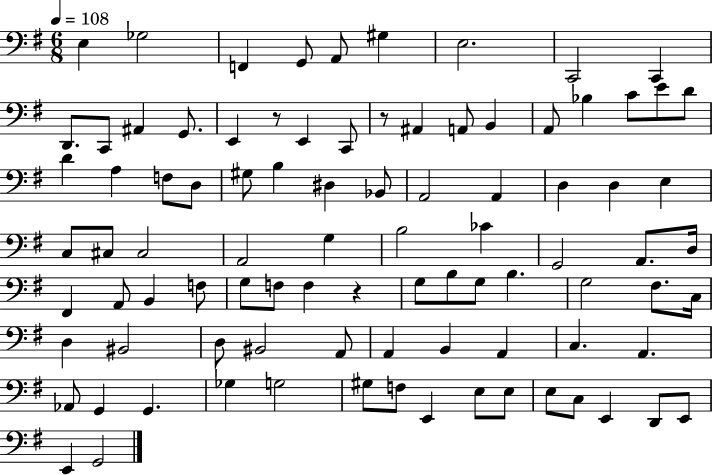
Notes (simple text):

E3/q Gb3/h F2/q G2/e A2/e G#3/q E3/h. C2/h C2/q D2/e. C2/e A#2/q G2/e. E2/q R/e E2/q C2/e R/e A#2/q A2/e B2/q A2/e Bb3/q C4/e E4/e D4/e D4/q A3/q F3/e D3/e G#3/e B3/q D#3/q Bb2/e A2/h A2/q D3/q D3/q E3/q C3/e C#3/e C#3/h A2/h G3/q B3/h Cb4/q G2/h A2/e. D3/s F#2/q A2/e B2/q F3/e G3/e F3/e F3/q R/q G3/e B3/e G3/e B3/q. G3/h F#3/e. C3/s D3/q B#2/h D3/e B#2/h A2/e A2/q B2/q A2/q C3/q. A2/q. Ab2/e G2/q G2/q. Gb3/q G3/h G#3/e F3/e E2/q E3/e E3/e E3/e C3/e E2/q D2/e E2/e E2/q G2/h